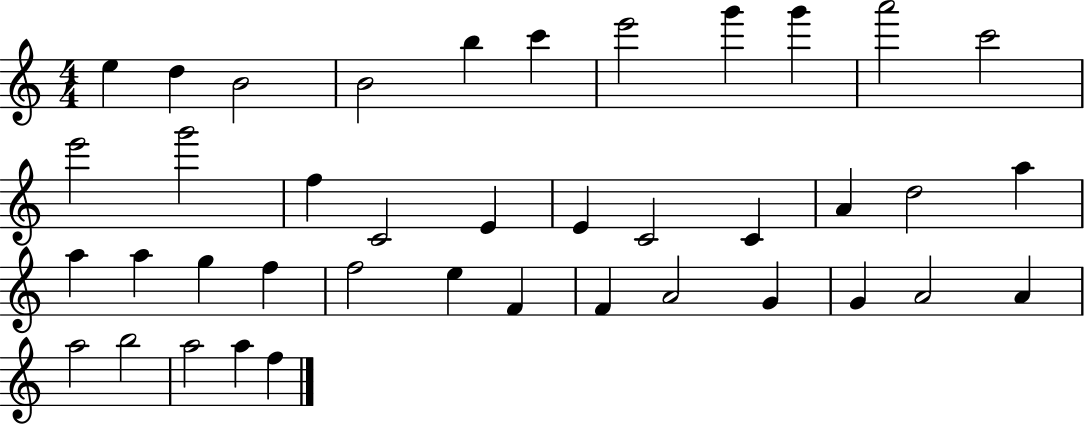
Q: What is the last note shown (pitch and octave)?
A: F5